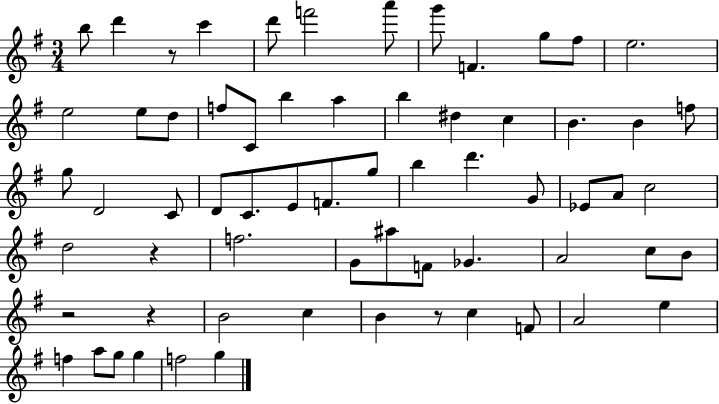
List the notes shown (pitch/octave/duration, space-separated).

B5/e D6/q R/e C6/q D6/e F6/h A6/e G6/e F4/q. G5/e F#5/e E5/h. E5/h E5/e D5/e F5/e C4/e B5/q A5/q B5/q D#5/q C5/q B4/q. B4/q F5/e G5/e D4/h C4/e D4/e C4/e. E4/e F4/e. G5/e B5/q D6/q. G4/e Eb4/e A4/e C5/h D5/h R/q F5/h. G4/e A#5/e F4/e Gb4/q. A4/h C5/e B4/e R/h R/q B4/h C5/q B4/q R/e C5/q F4/e A4/h E5/q F5/q A5/e G5/e G5/q F5/h G5/q